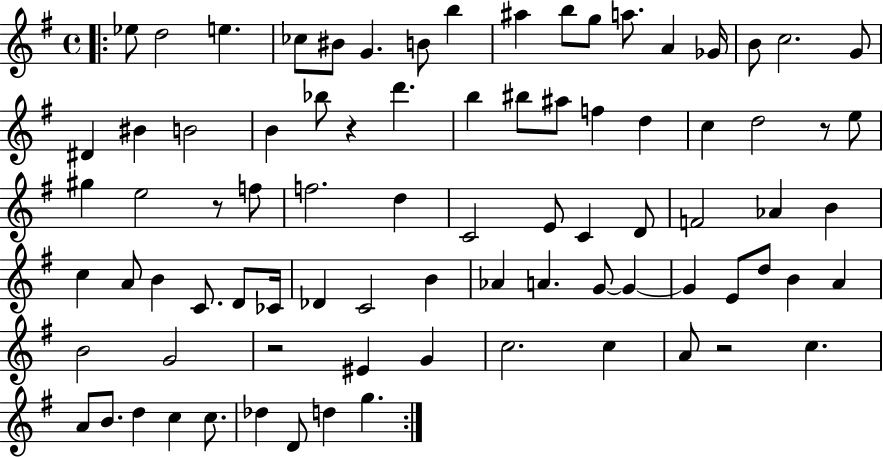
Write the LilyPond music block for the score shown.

{
  \clef treble
  \time 4/4
  \defaultTimeSignature
  \key g \major
  \repeat volta 2 { \bar ".|:" ees''8 d''2 e''4. | ces''8 bis'8 g'4. b'8 b''4 | ais''4 b''8 g''8 a''8. a'4 ges'16 | b'8 c''2. g'8 | \break dis'4 bis'4 b'2 | b'4 bes''8 r4 d'''4. | b''4 bis''8 ais''8 f''4 d''4 | c''4 d''2 r8 e''8 | \break gis''4 e''2 r8 f''8 | f''2. d''4 | c'2 e'8 c'4 d'8 | f'2 aes'4 b'4 | \break c''4 a'8 b'4 c'8. d'8 ces'16 | des'4 c'2 b'4 | aes'4 a'4. g'8~ g'4~ | g'4 e'8 d''8 b'4 a'4 | \break b'2 g'2 | r2 eis'4 g'4 | c''2. c''4 | a'8 r2 c''4. | \break a'8 b'8. d''4 c''4 c''8. | des''4 d'8 d''4 g''4. | }
}